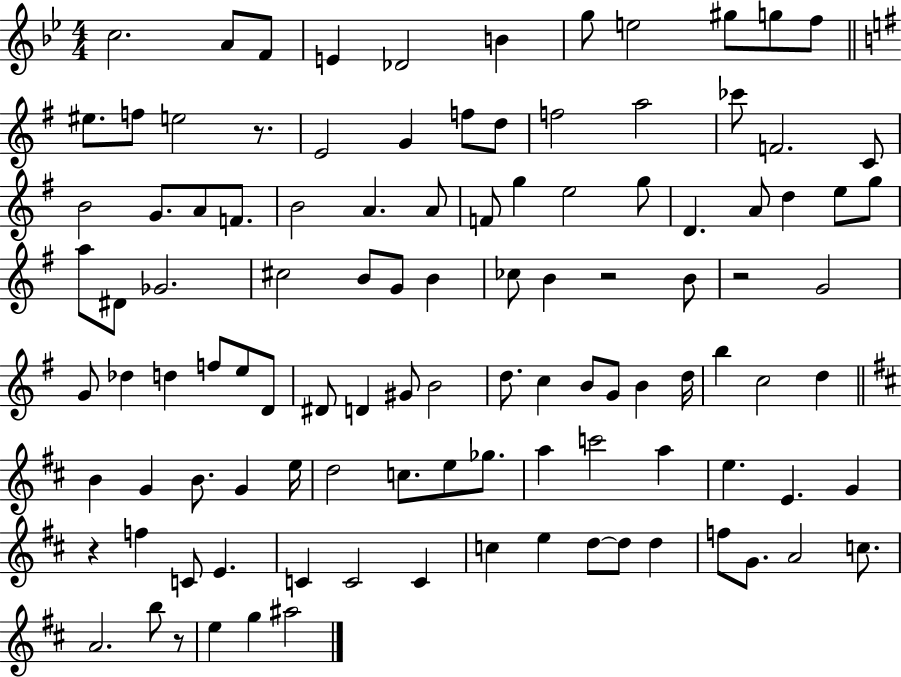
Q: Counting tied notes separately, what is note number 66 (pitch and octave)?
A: D5